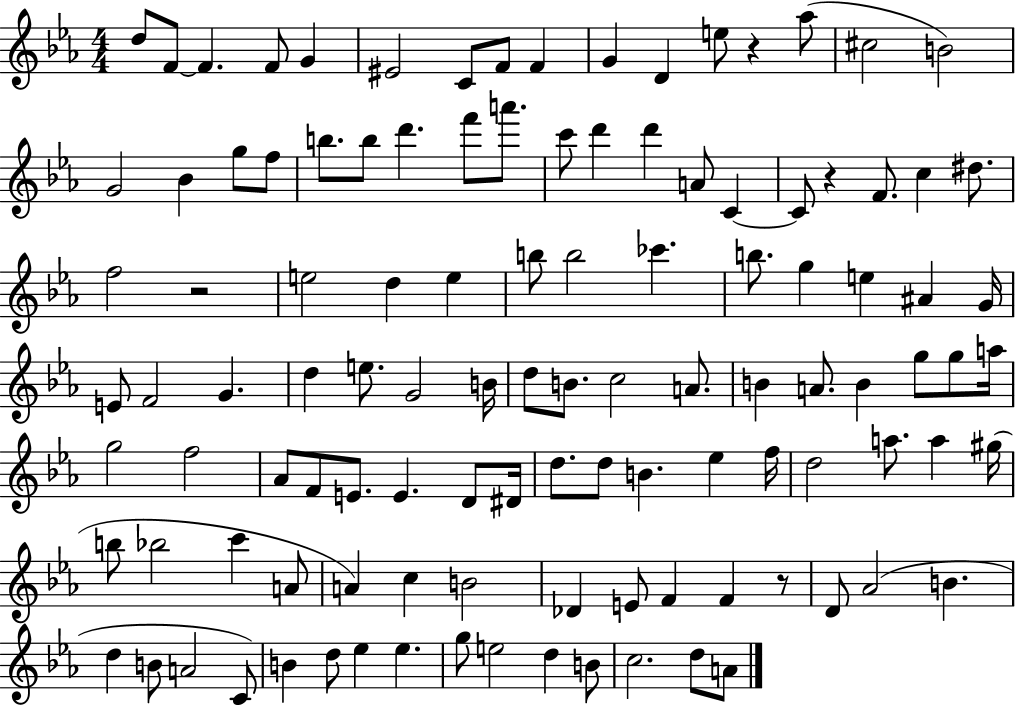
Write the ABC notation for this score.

X:1
T:
M:4/4
L:1/8
K:Eb
d F- F3 F G2 | ^E4 C F F2 | G2 D2 =e z2 (a | ^c4 =B4) |
G4 B2 g f | =b3/2 =b d'3 f' =a'3/2 | c' d'2 d'2 =A C2- | C z2 F3/2 c2 ^d3/2 |
f4 z4 | =e4 d2 =e2 | =b =b4 _c'3 | =b3/2 g2 =e2 ^A2 G/2 |
=E F4 G3 | d2 =e3/2 G4 =B/2 | d =B3/2 c4 =A3/2 | =B2 =A3/2 =B2 g g =a/2 |
g4 f4 | A F =E3/2 =E3 D ^D/2 | d3/2 d =B3 e2 f/2 | d4 =a3/2 =a2 (^g/2 |
=b _b4 c'2 =A | =A2) c2 =B4 | _D2 =E F2 F2 z | D (A4 =B3 |
d2 =B =A4 C) | =B2 d e2 e3 | g =e4 d2 =B | c6 d =A |]